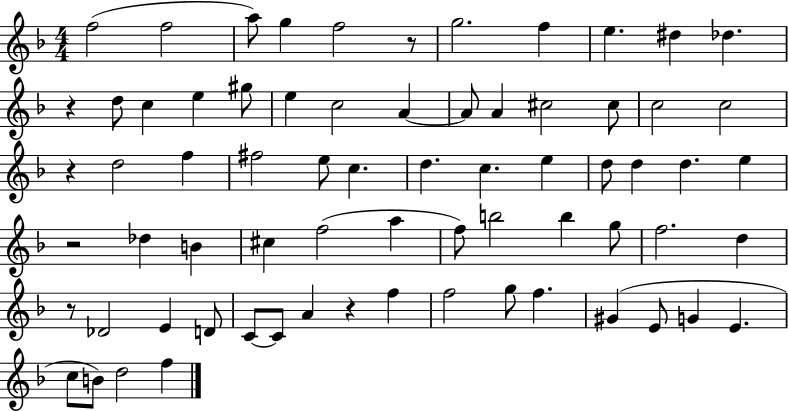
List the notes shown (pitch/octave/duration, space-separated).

F5/h F5/h A5/e G5/q F5/h R/e G5/h. F5/q E5/q. D#5/q Db5/q. R/q D5/e C5/q E5/q G#5/e E5/q C5/h A4/q A4/e A4/q C#5/h C#5/e C5/h C5/h R/q D5/h F5/q F#5/h E5/e C5/q. D5/q. C5/q. E5/q D5/e D5/q D5/q. E5/q R/h Db5/q B4/q C#5/q F5/h A5/q F5/e B5/h B5/q G5/e F5/h. D5/q R/e Db4/h E4/q D4/e C4/e C4/e A4/q R/q F5/q F5/h G5/e F5/q. G#4/q E4/e G4/q E4/q. C5/e B4/e D5/h F5/q